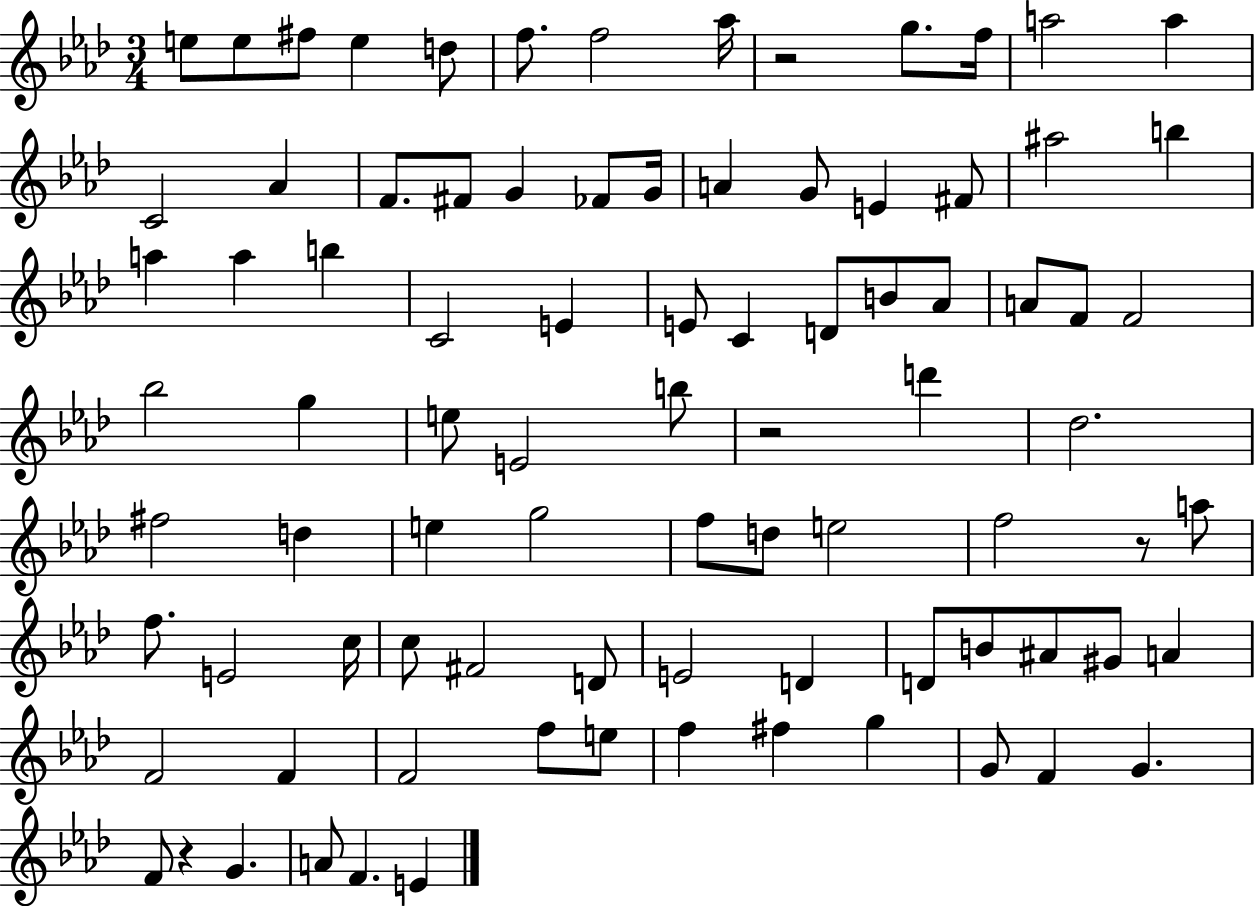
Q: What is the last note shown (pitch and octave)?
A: E4